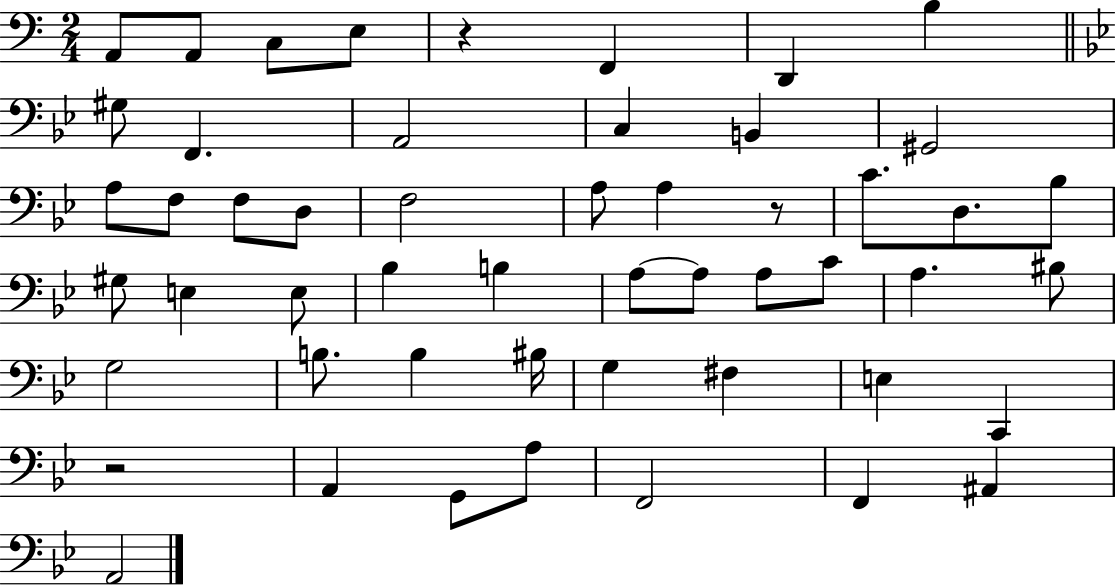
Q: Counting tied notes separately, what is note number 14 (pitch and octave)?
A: A3